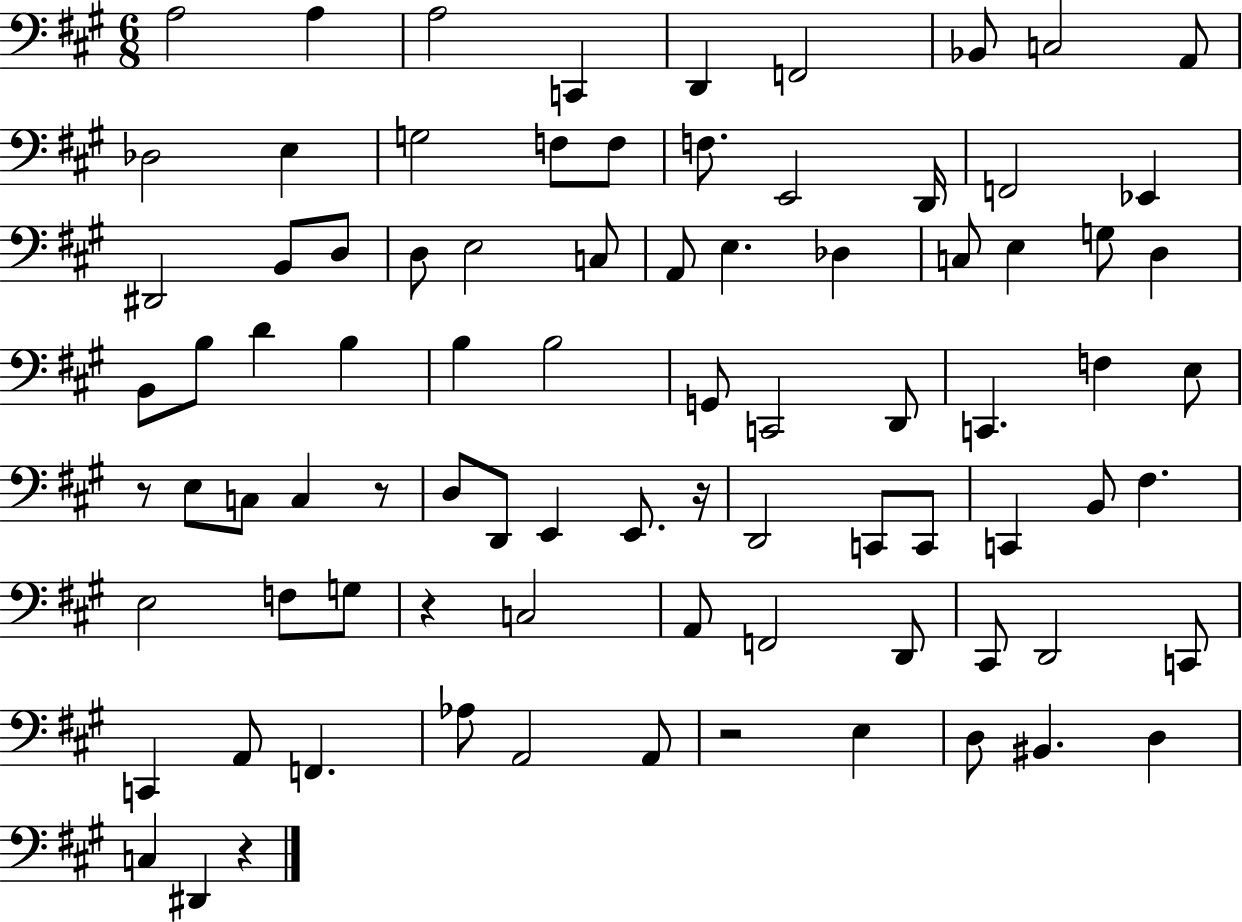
A3/h A3/q A3/h C2/q D2/q F2/h Bb2/e C3/h A2/e Db3/h E3/q G3/h F3/e F3/e F3/e. E2/h D2/s F2/h Eb2/q D#2/h B2/e D3/e D3/e E3/h C3/e A2/e E3/q. Db3/q C3/e E3/q G3/e D3/q B2/e B3/e D4/q B3/q B3/q B3/h G2/e C2/h D2/e C2/q. F3/q E3/e R/e E3/e C3/e C3/q R/e D3/e D2/e E2/q E2/e. R/s D2/h C2/e C2/e C2/q B2/e F#3/q. E3/h F3/e G3/e R/q C3/h A2/e F2/h D2/e C#2/e D2/h C2/e C2/q A2/e F2/q. Ab3/e A2/h A2/e R/h E3/q D3/e B#2/q. D3/q C3/q D#2/q R/q